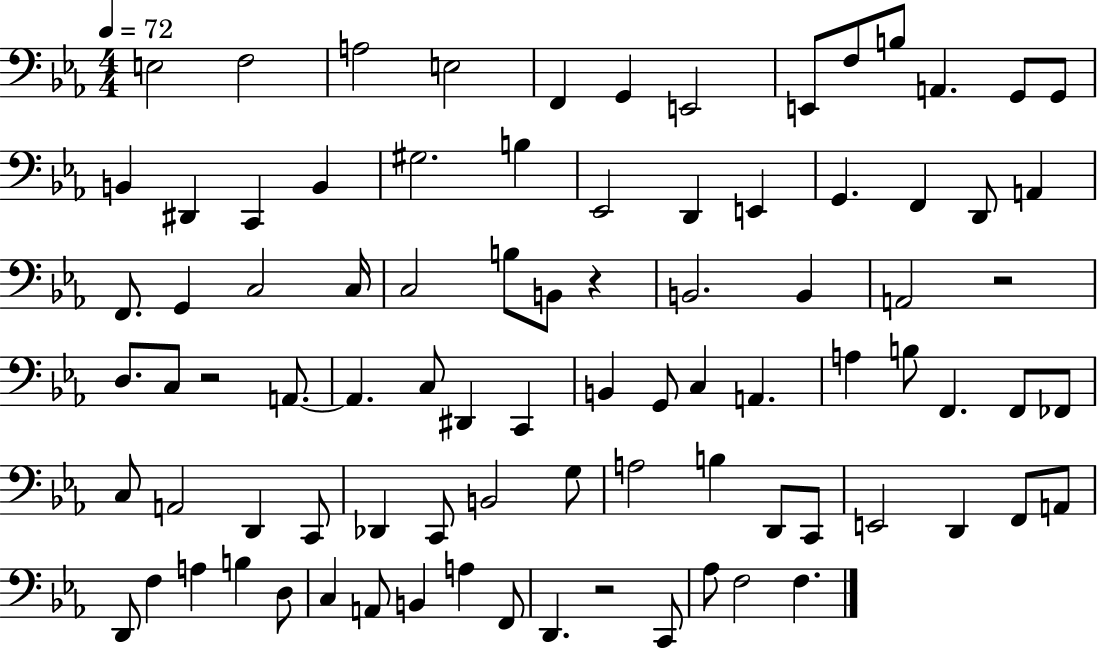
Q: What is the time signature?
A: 4/4